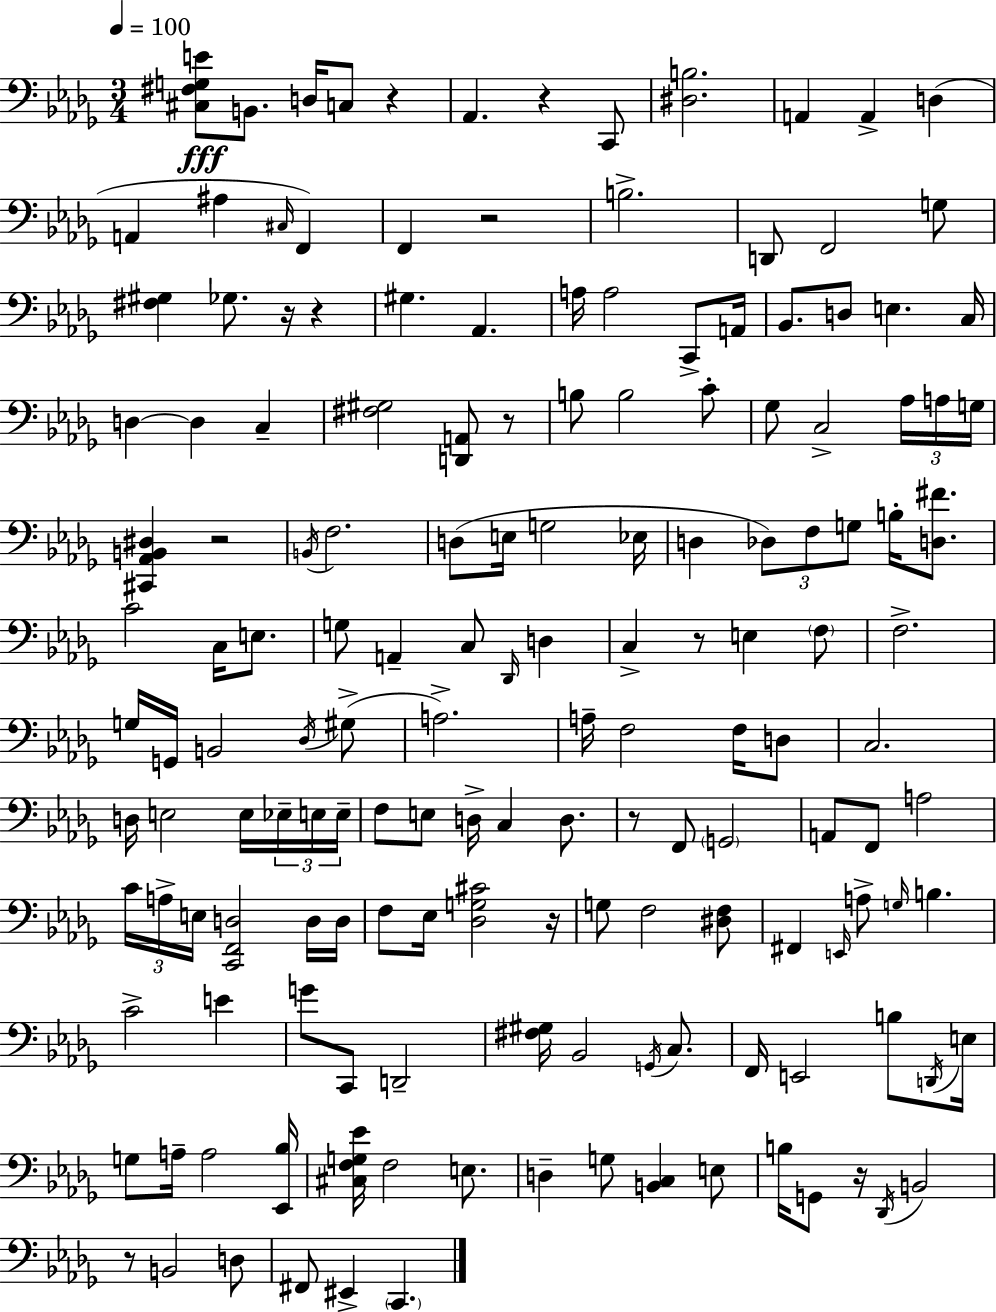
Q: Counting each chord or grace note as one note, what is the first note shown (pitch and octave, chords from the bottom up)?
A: [C#3,F#3,G3,E4]